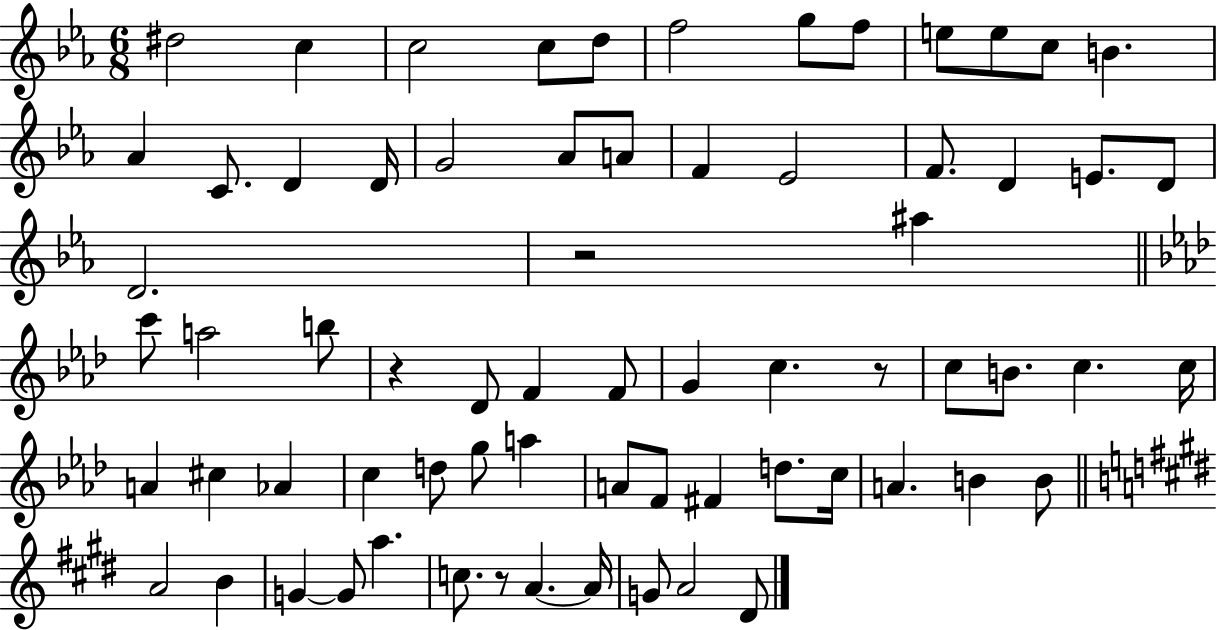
D#5/h C5/q C5/h C5/e D5/e F5/h G5/e F5/e E5/e E5/e C5/e B4/q. Ab4/q C4/e. D4/q D4/s G4/h Ab4/e A4/e F4/q Eb4/h F4/e. D4/q E4/e. D4/e D4/h. R/h A#5/q C6/e A5/h B5/e R/q Db4/e F4/q F4/e G4/q C5/q. R/e C5/e B4/e. C5/q. C5/s A4/q C#5/q Ab4/q C5/q D5/e G5/e A5/q A4/e F4/e F#4/q D5/e. C5/s A4/q. B4/q B4/e A4/h B4/q G4/q G4/e A5/q. C5/e. R/e A4/q. A4/s G4/e A4/h D#4/e